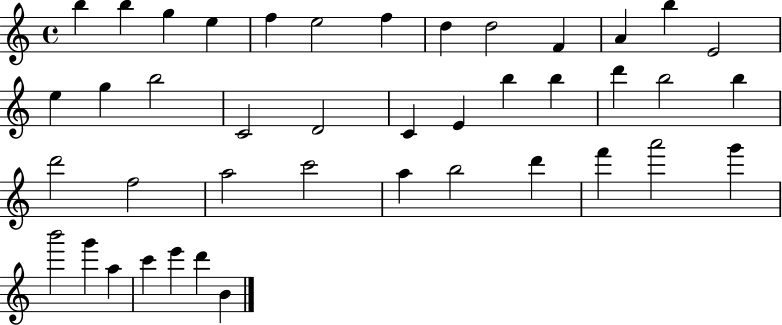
X:1
T:
M:C
L:1/8
K:C
b2 b2 g2 e2 | f2 e4 f2 | d2 d4 F2 | A2 b2 E4 |
e2 g2 b4 | C4 D4 | C2 E2 b2 b2 | d'2 b4 b2 |
d'4 f4 | a4 c'4 | a2 b4 d'2 | f'2 a'4 g'2 |
b'4 g'2 a2 | c'2 e'2 d'2 B2 |]